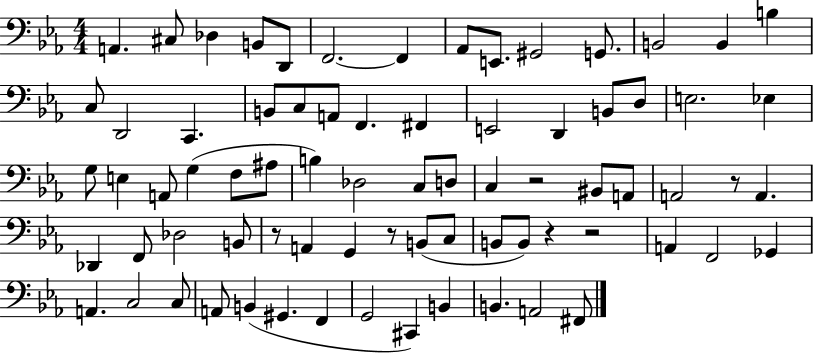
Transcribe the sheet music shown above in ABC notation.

X:1
T:
M:4/4
L:1/8
K:Eb clef=bass
=A,,3 ^C, _D,2 =B,, =D,, | F,,6- F,,2 | A,, =E,,3/2 ^G,,4 =G,,3/2 | =B,,4 =B,,2 =B,2 |
C, D,,4 C,,3 | =B,, C, =A,, F,,3 ^F,,2 | =E,,4 D,,2 =B,, D, | =E,6 _E,2 |
G, =E,2 =A,, (G,2 F, ^A, | =B,2) _D,4 C, =D, | C,2 z4 ^B,, =A,, | =A,,4 z =A,,3 |
_D,,2 F,, _D,4 =B,, | z =A,,2 G,,2 z (=B,, C, | =B,, =B,,) z2 z4 | =A,,2 F,,4 _G,,2 |
=A,,3 C,4 C, | =A,, (=B,,2 ^G,,3 F,,2 | G,,4 ^C,,2) =B,,2 | =B,,3 =A,,4 ^F,, |]